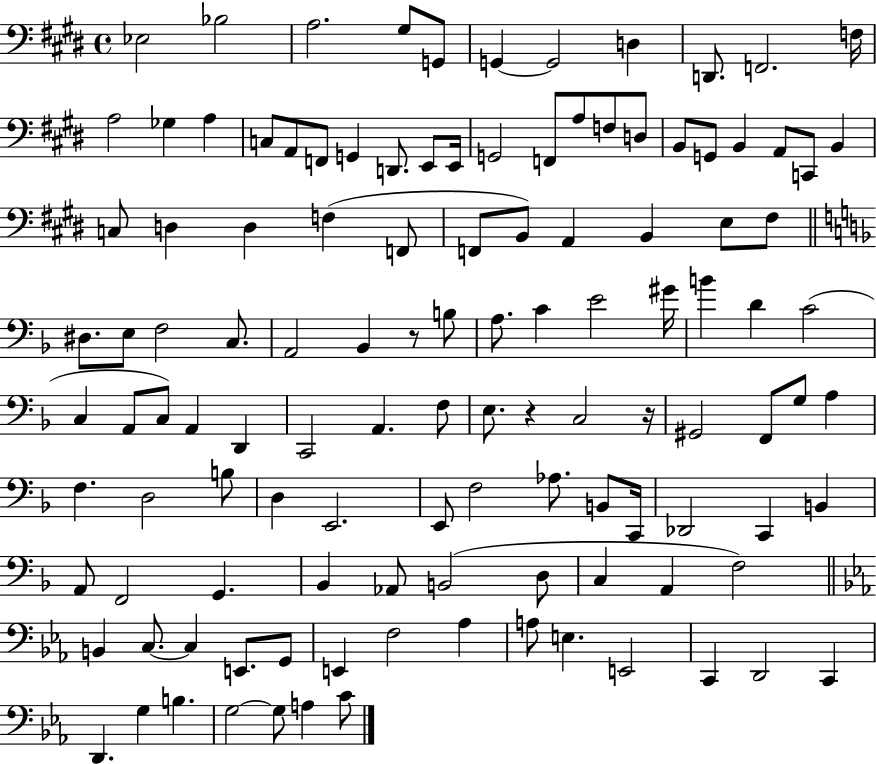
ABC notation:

X:1
T:
M:C
L:1/8
K:E clef=bass
_E,4 _B,4 | A,6 G, =G,, | =G,,2- =G,,4 =D,2 | =D,,3/2 =F,,6 =F,/2 |
A,4 _G,2 A,2 | =C, A,, =F,, =G,,2 =D,,3/2 E,, E,,/2 | =G,,4 =F,, A, =F, =D, | B,, =G,, B,,2 A,, =C,, B,,2 |
=C, =D,2 =D,2 (=F,2 =F,, | =F,, B,,) A,,2 B,,2 E, ^F, ||
K:Dm clef=bass
^D,3/2 E, F,4 C,3/2 | A,,4 B,,2 z =B, | A,3/2 C2 E4 ^G/2 | =B2 D2 (C4 |
C,2 A,, C,) A,,2 D,,2 | C,,4 A,,3 F, | E,3/2 z2 C,4 z/2 | ^G,,4 F,, =G, A,2 |
F,3 D,4 =B, | D,2 E,,6 | E,, F,4 _A,3/2 =B,, C,,/2 | _D,,4 C,,2 =B,,2 |
A,, F,,4 G,,3 | B,,2 _A,, (=B,,4 D, | C,2 A,,2 F,4) ||
K:Eb clef=bass
=B,,2 C,3/2- C,2 =E,,3/2 G,, | =E,,2 F,4 A,2 | =A, =E,3 =E,,4 | C,,2 D,,4 C,,2 |
D,,3 G,2 =B,3 | G,4- G, =A,2 C |]